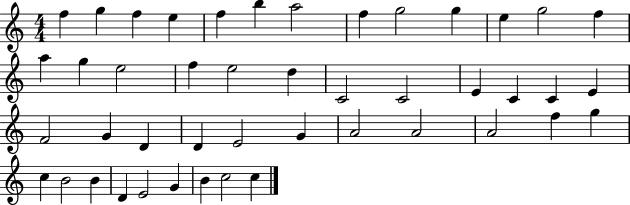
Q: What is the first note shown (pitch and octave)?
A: F5